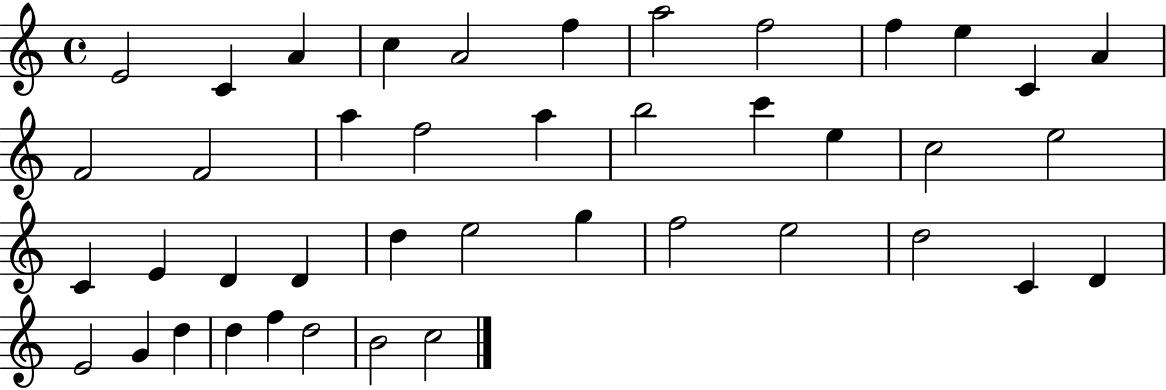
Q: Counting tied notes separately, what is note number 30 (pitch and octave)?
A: F5